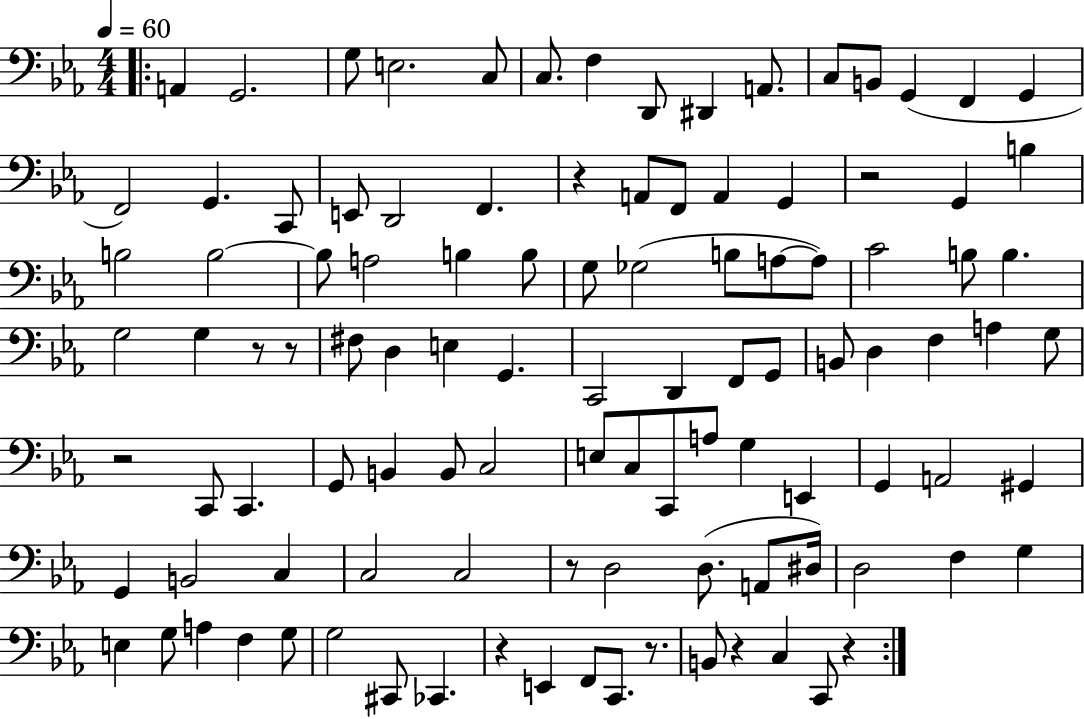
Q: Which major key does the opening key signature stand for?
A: Eb major